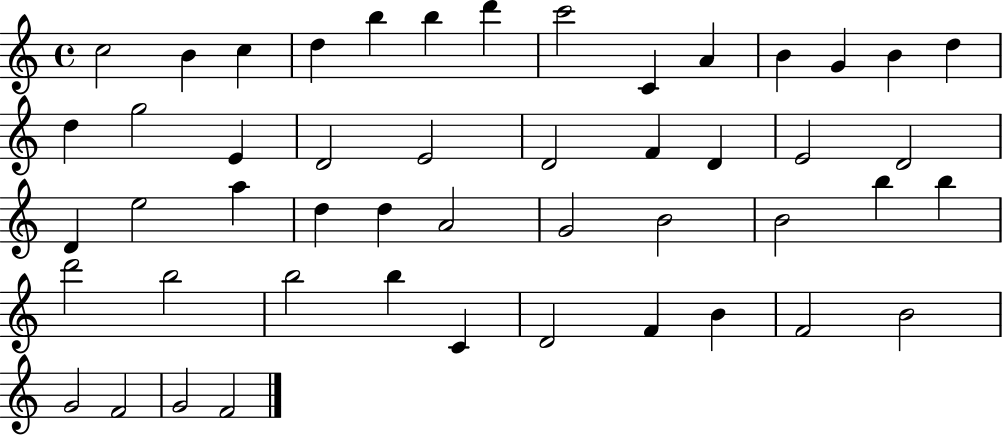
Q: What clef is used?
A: treble